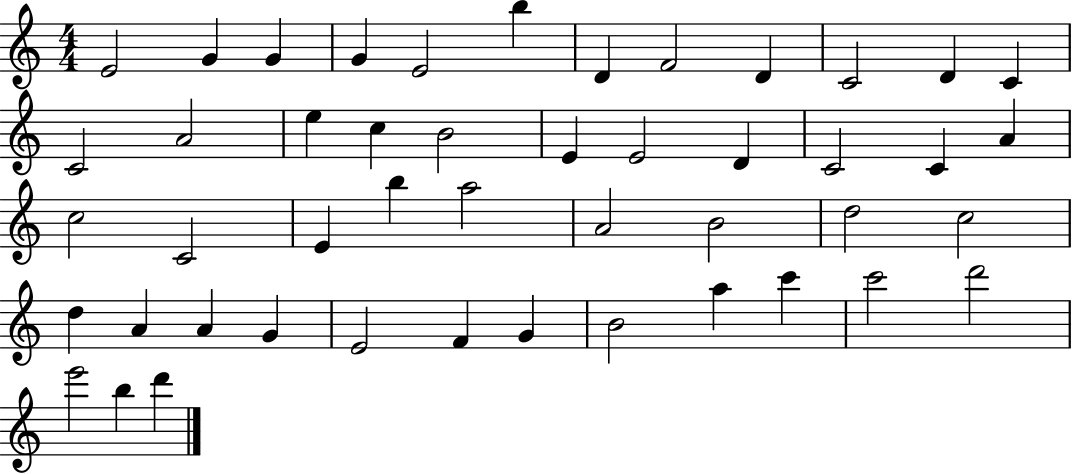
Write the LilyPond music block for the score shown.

{
  \clef treble
  \numericTimeSignature
  \time 4/4
  \key c \major
  e'2 g'4 g'4 | g'4 e'2 b''4 | d'4 f'2 d'4 | c'2 d'4 c'4 | \break c'2 a'2 | e''4 c''4 b'2 | e'4 e'2 d'4 | c'2 c'4 a'4 | \break c''2 c'2 | e'4 b''4 a''2 | a'2 b'2 | d''2 c''2 | \break d''4 a'4 a'4 g'4 | e'2 f'4 g'4 | b'2 a''4 c'''4 | c'''2 d'''2 | \break e'''2 b''4 d'''4 | \bar "|."
}